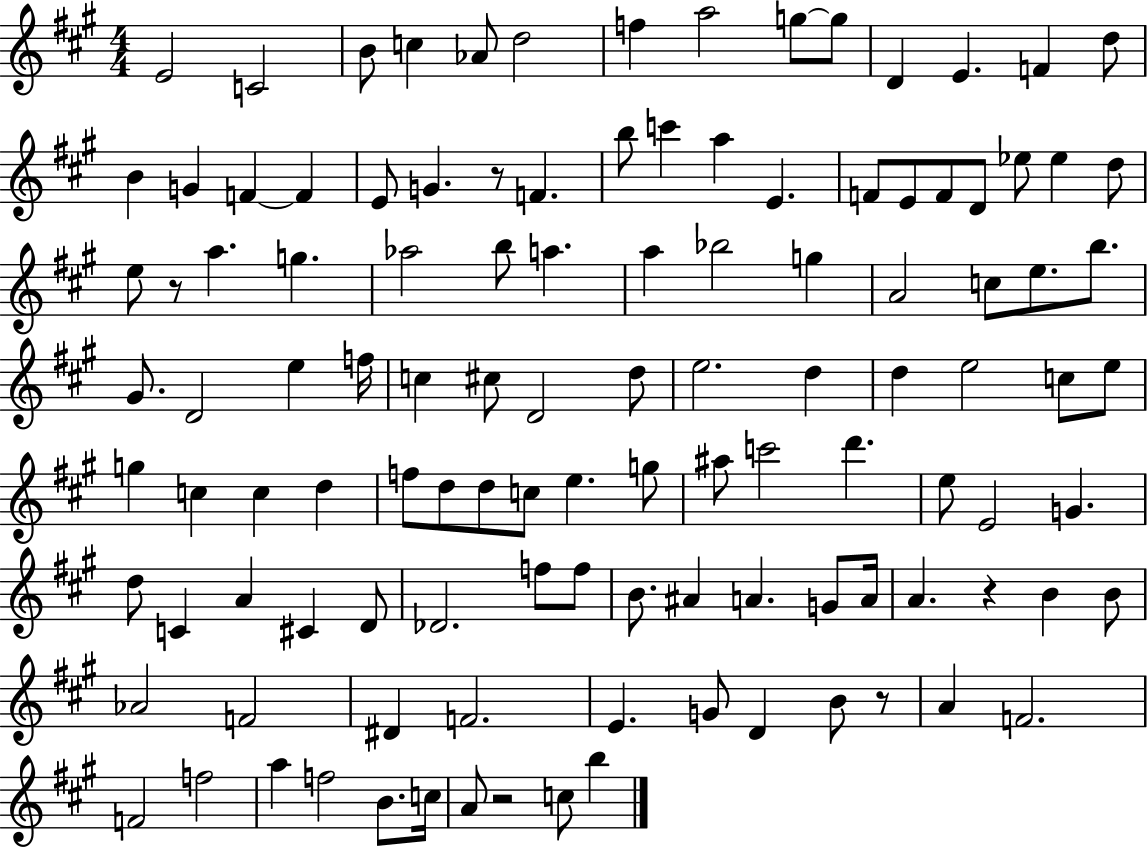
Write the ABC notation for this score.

X:1
T:
M:4/4
L:1/8
K:A
E4 =C4 | B =c2 _A d4 | =f2 a4 =g- =g | D2 E3 =F2 d |
B2 =G2 =F2- =F2 | E =G3 z =F3 | b =c'2 a2 E3 | =F E =F D _e _e2 d |
e z a3 =g3 | _a4 b =a3 | a2 _b4 =g2 | A4 =c e3/2 b3/2 |
G3/2 D4 e2 =f/2 | =c2 ^c D4 d | e6 d2 | d2 e4 =c e |
=g2 =c2 =c2 d2 | =f d d =c e3 =g | ^a =c'4 d'3 | e E4 =G3 |
d =C2 A2 ^C2 D | _D6 =f =f | B3/2 ^A2 =A3 =G =A/2 | A3 z2 B2 B |
_A4 =F4 | ^D2 =F6 | E3 =G D2 B z | A2 =F6 |
=F4 =f4 | a2 =f4 B3/2 =c/2 | A z4 =c b2 |]